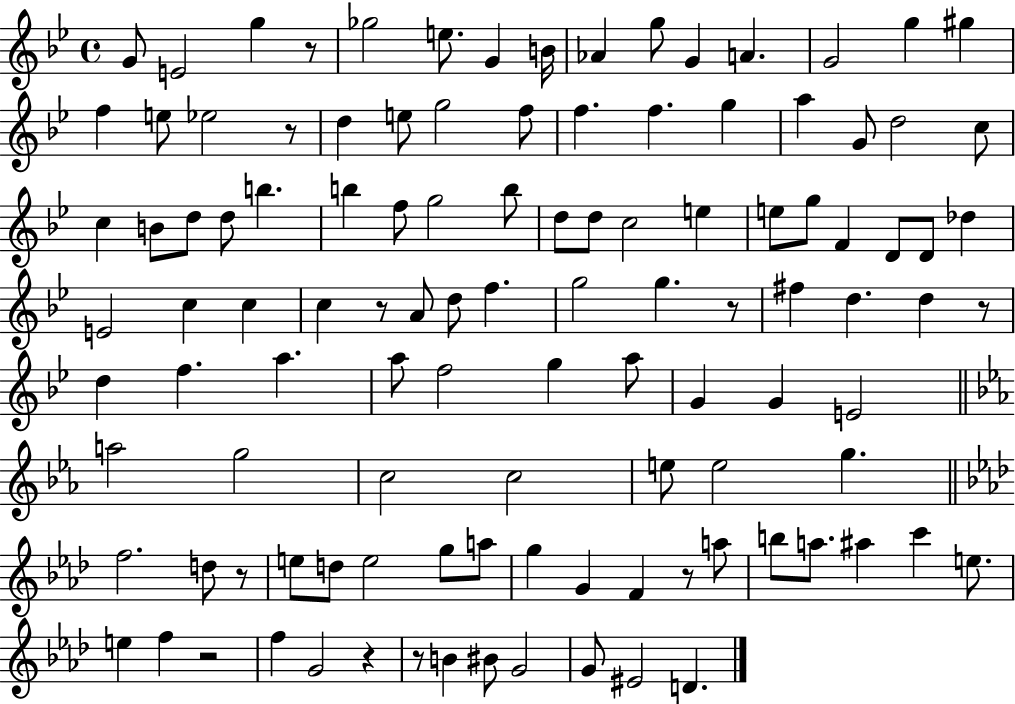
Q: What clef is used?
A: treble